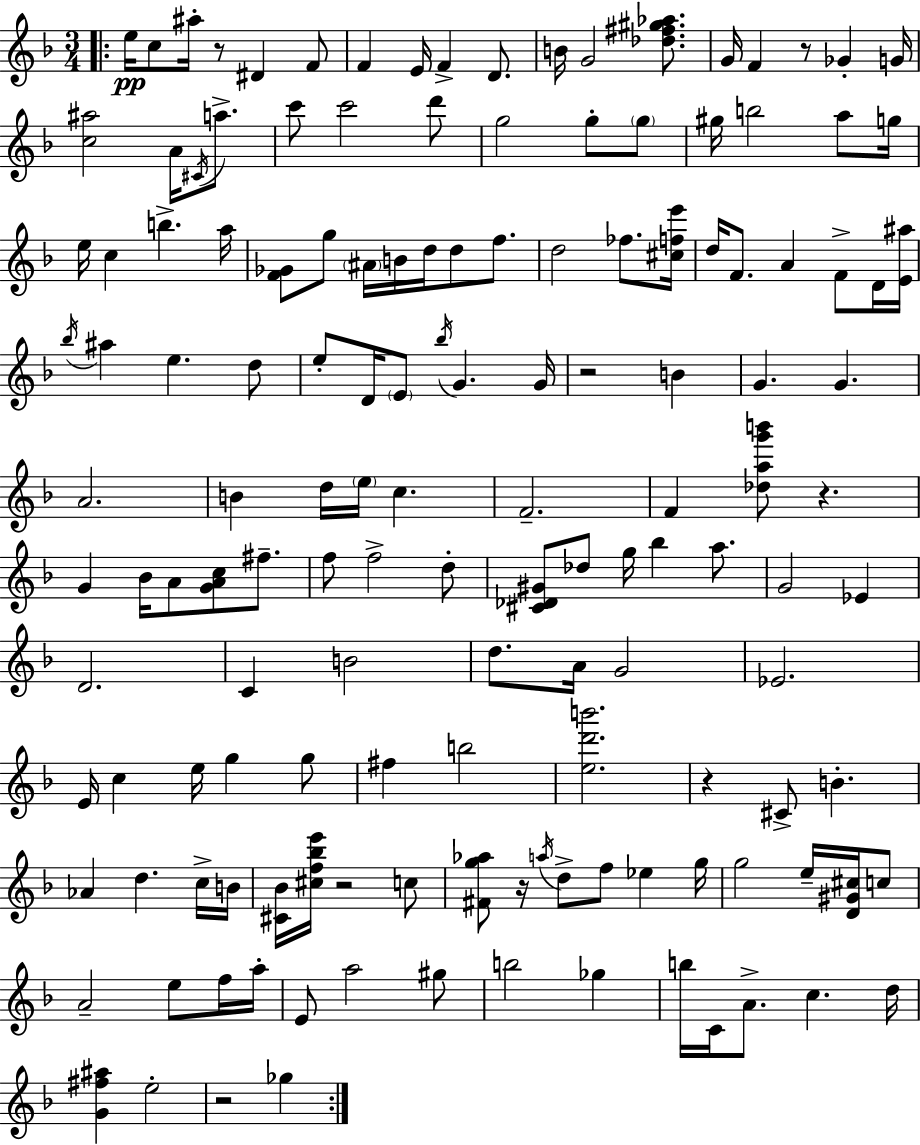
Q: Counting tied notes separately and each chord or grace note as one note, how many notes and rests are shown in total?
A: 145